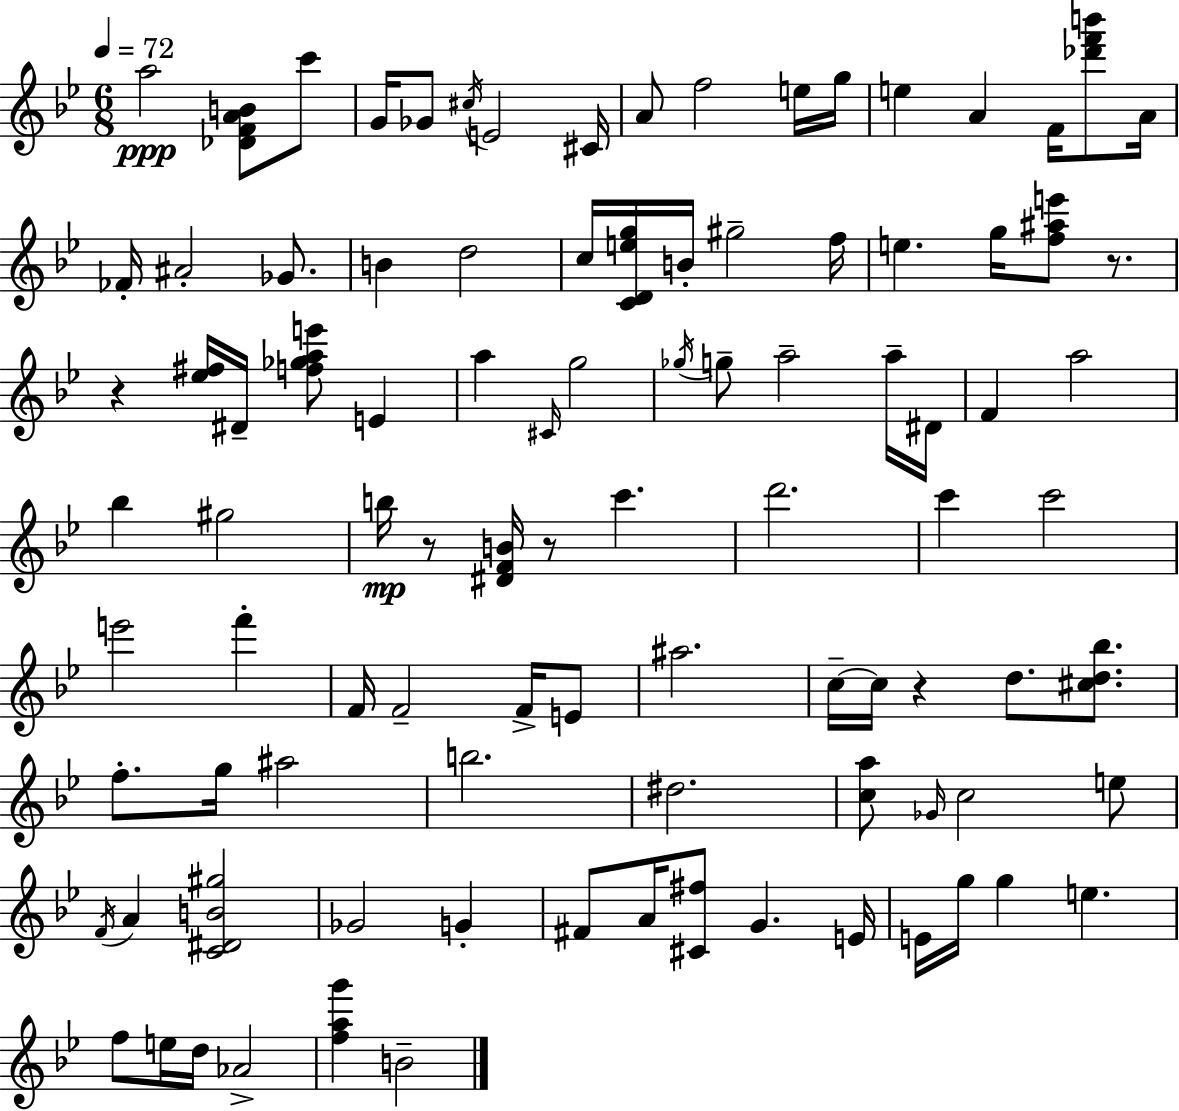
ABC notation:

X:1
T:
M:6/8
L:1/8
Q:1/4=72
K:Gm
!ppp!a4 [_DFA=B] c' | G/2 _G {/^c/2} =E4 ^C/2 | A f4 =e/2 g/2 | =e2 A2 F/2 [_d'f'=b'] A/2 |
._F/2 .^A4 _G3/2 | =B2 d4 | c/2 [CD=eg]/2 .=B/2 !tenuto!^g4 f/2 | =e3 g/2 [f^a=e'] z3/2 |
z2 [e^f]/2 !tenuto!^D/2 [=f_ga=e'] =E2 | a2 {^C/2} g4 | {/_g/2} !tenuto!=g !tenuto!a4 !tenuto!a/2 ^D/2 | F2 a4 |
b2 ^g4 | !mp!=b/2 z [^DF=B]/2 z c'3 | d'6 | c'2 c'4 |
=e'4 .f'2 | F/2 !tenuto!F4 !accent!F/2 =E | ^a6 | !tenuto!c/2- c/2 z2 d3/2 [^cdb]3/2 |
.f3/2 g/2 ^a4 | =b6 | ^d6 | [ca] {_G/2} c4 =e |
{/F/2} A2 [C^D=B^g]4 | _G4 .=G2 | ^F A/2 [^C^f] G3 =E/2 | =E/2 g/2 g2 =e3 |
f =e/2 d/2 !accent!_A4 | [fag']2 !tenuto!=B4 |]